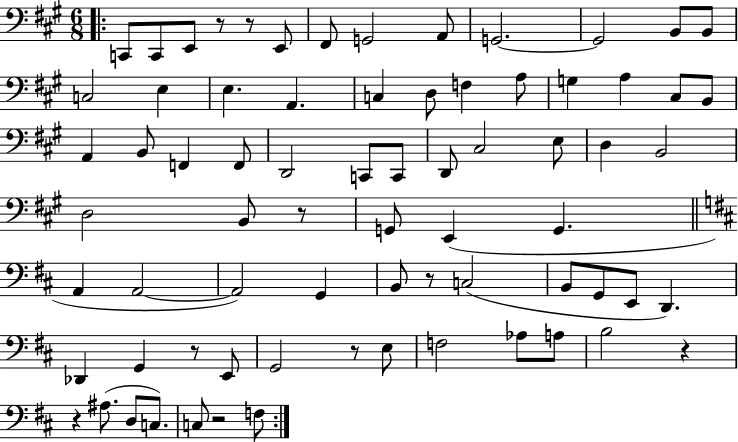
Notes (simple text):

C2/e C2/e E2/e R/e R/e E2/e F#2/e G2/h A2/e G2/h. G2/h B2/e B2/e C3/h E3/q E3/q. A2/q. C3/q D3/e F3/q A3/e G3/q A3/q C#3/e B2/e A2/q B2/e F2/q F2/e D2/h C2/e C2/e D2/e C#3/h E3/e D3/q B2/h D3/h B2/e R/e G2/e E2/q G2/q. A2/q A2/h A2/h G2/q B2/e R/e C3/h B2/e G2/e E2/e D2/q. Db2/q G2/q R/e E2/e G2/h R/e E3/e F3/h Ab3/e A3/e B3/h R/q R/q A#3/e. D3/e C3/e. C3/e R/h F3/e